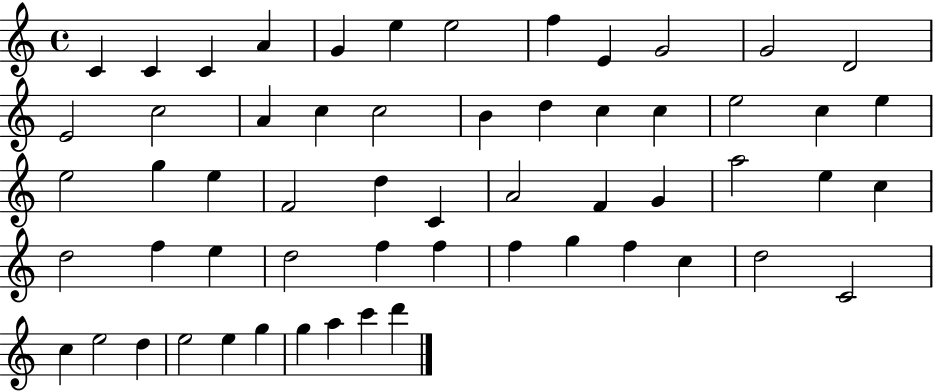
{
  \clef treble
  \time 4/4
  \defaultTimeSignature
  \key c \major
  c'4 c'4 c'4 a'4 | g'4 e''4 e''2 | f''4 e'4 g'2 | g'2 d'2 | \break e'2 c''2 | a'4 c''4 c''2 | b'4 d''4 c''4 c''4 | e''2 c''4 e''4 | \break e''2 g''4 e''4 | f'2 d''4 c'4 | a'2 f'4 g'4 | a''2 e''4 c''4 | \break d''2 f''4 e''4 | d''2 f''4 f''4 | f''4 g''4 f''4 c''4 | d''2 c'2 | \break c''4 e''2 d''4 | e''2 e''4 g''4 | g''4 a''4 c'''4 d'''4 | \bar "|."
}